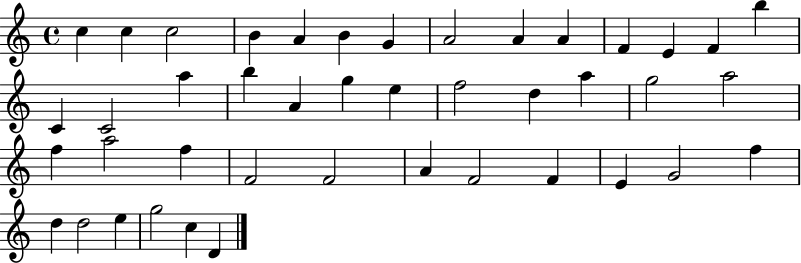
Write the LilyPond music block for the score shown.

{
  \clef treble
  \time 4/4
  \defaultTimeSignature
  \key c \major
  c''4 c''4 c''2 | b'4 a'4 b'4 g'4 | a'2 a'4 a'4 | f'4 e'4 f'4 b''4 | \break c'4 c'2 a''4 | b''4 a'4 g''4 e''4 | f''2 d''4 a''4 | g''2 a''2 | \break f''4 a''2 f''4 | f'2 f'2 | a'4 f'2 f'4 | e'4 g'2 f''4 | \break d''4 d''2 e''4 | g''2 c''4 d'4 | \bar "|."
}